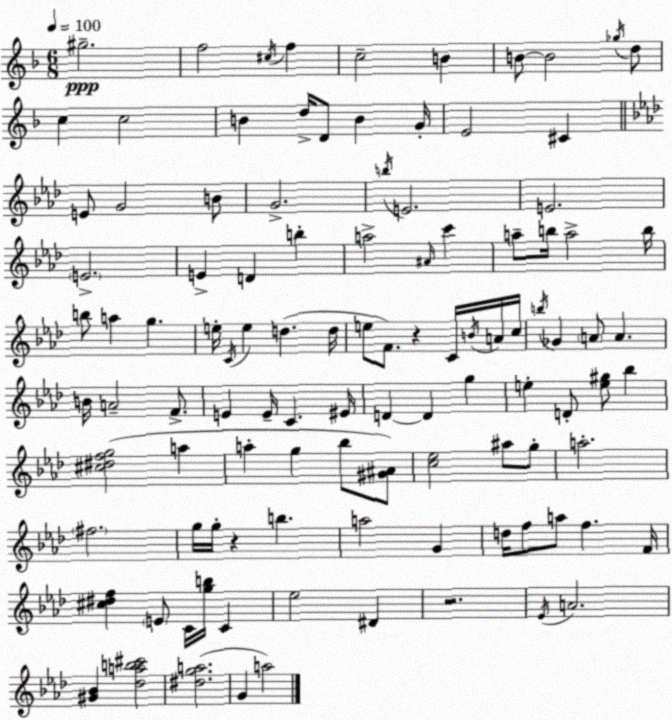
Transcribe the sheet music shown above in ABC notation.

X:1
T:
M:6/8
L:1/8
Q:1/4=100
K:Dm
!ppp!!tenuto!^g6 | f4 {/^c/2} f2 | !tenuto!c4 =B2 | =B- =B4 {/_g/2} d |
c2 c4 | =B2 !accent!d/2 D =B2 .G/2 | E4 ^C2 ||
K:Ab
=E G4 =B | !accent!G6 | {/=b/2} =E6 | =E6 |
!accent!=E6 | !accent!=E2 =D2 .=b2 | !accent!=a4 {^A/2} c'2 | !tenuto!=a =b/2 !accent!=a4 =b/2 |
=b =a2 g3 | .=e/2 {/C/2} =e2 (=d3 =d/2 | =e F3/2) z2 C/2 {/=B/2} =A/2 c/2 | {/=b/2} _G2 =A =A3 |
=B/2 !tenuto!=A4 !accent!F3/2 | =E2 !tenuto!=E/2 C3 ^E/2 | =D2- =D2 g2 | .=e2 .=D [=e^g] b2 |
([^c^dfg]4 =a2 | .=a2 g2 b [^G^A]) | [ce]4 ^a .g | .=a6 |
^f6 | g/2 .g/2 z2 =b3 | =a4 G2 | =d/2 f =a f3 F/2 |
[^c^df]2 =E =C/2 [g=b]/2 =C2 | e4 ^D2 | z6 | {/E/2} =A6 |
[^GB]2 [d=a=b^c']4 | ([^dg=a]6 | G2 =a4) |]